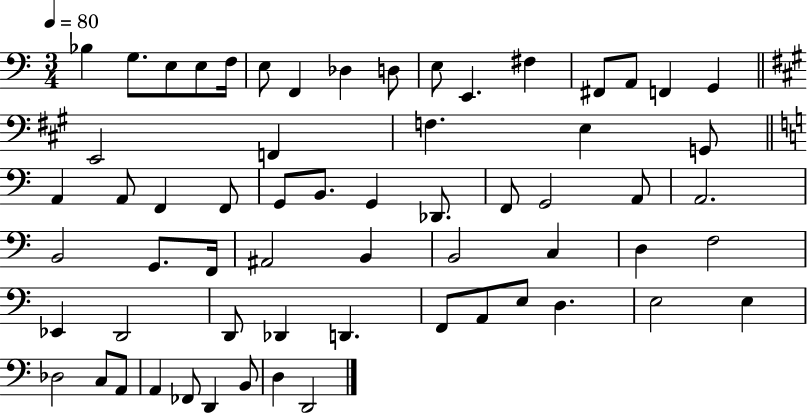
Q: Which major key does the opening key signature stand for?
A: C major